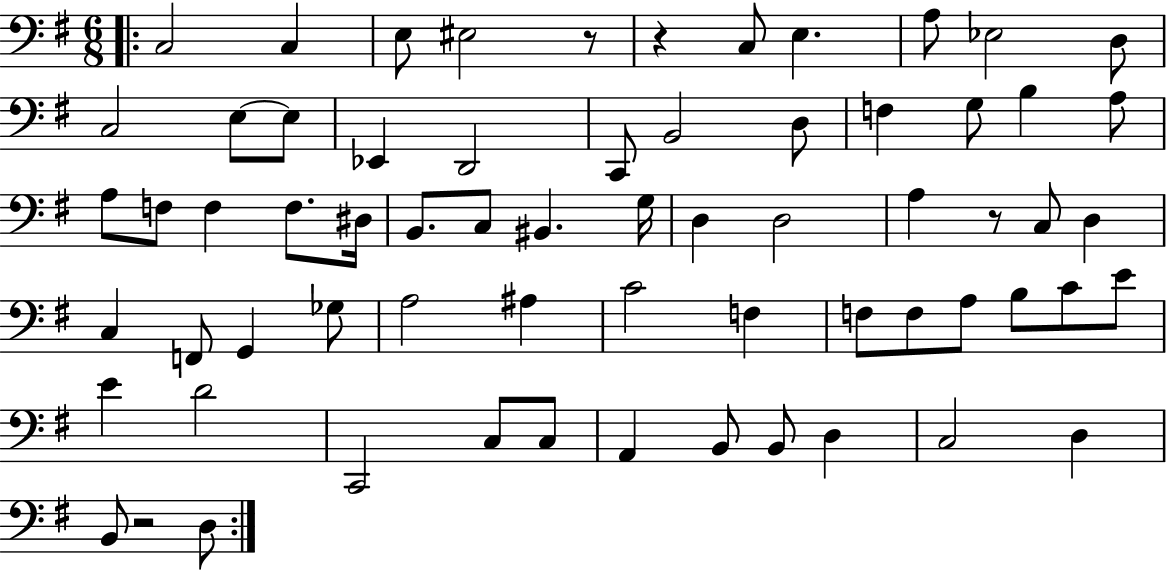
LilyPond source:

{
  \clef bass
  \numericTimeSignature
  \time 6/8
  \key g \major
  \repeat volta 2 { \bar ".|:" c2 c4 | e8 eis2 r8 | r4 c8 e4. | a8 ees2 d8 | \break c2 e8~ e8 | ees,4 d,2 | c,8 b,2 d8 | f4 g8 b4 a8 | \break a8 f8 f4 f8. dis16 | b,8. c8 bis,4. g16 | d4 d2 | a4 r8 c8 d4 | \break c4 f,8 g,4 ges8 | a2 ais4 | c'2 f4 | f8 f8 a8 b8 c'8 e'8 | \break e'4 d'2 | c,2 c8 c8 | a,4 b,8 b,8 d4 | c2 d4 | \break b,8 r2 d8 | }
}